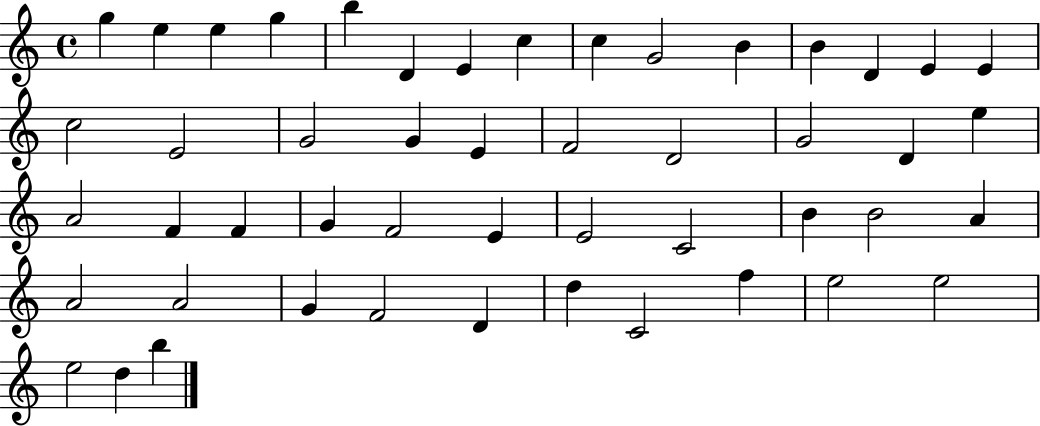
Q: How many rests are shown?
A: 0